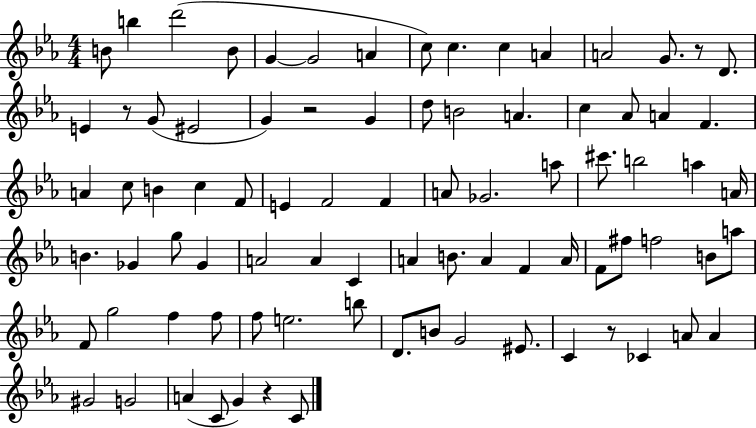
X:1
T:
M:4/4
L:1/8
K:Eb
=B =b2 (d'4 =B | G2- G4 =A2 | c) c3 c2 =A2 | =A4 G3/2 z D3/2 |
=E2 z (G ^E4 | G2) z4 G2 | d =B4 =A3 | c2 A =A2 F3 |
=A2 c =B2 c2 F | =E2 F4 F2 | =A _G6 =a | ^c'3/2 =b4 =a2 =A/2 |
=B3 _G2 =g _G2 | =A4 =A2 C2 | =A2 =B3/2 =A2 F2 =A/2 | F ^f =f4 =B =a |
F g4 f2 f | f =e6 =b | D3/2 =B G4 ^E3/2 | C2 z _C2 =A =A2 |
^G4 =G4 | (=A2 C G2) z2 C |]